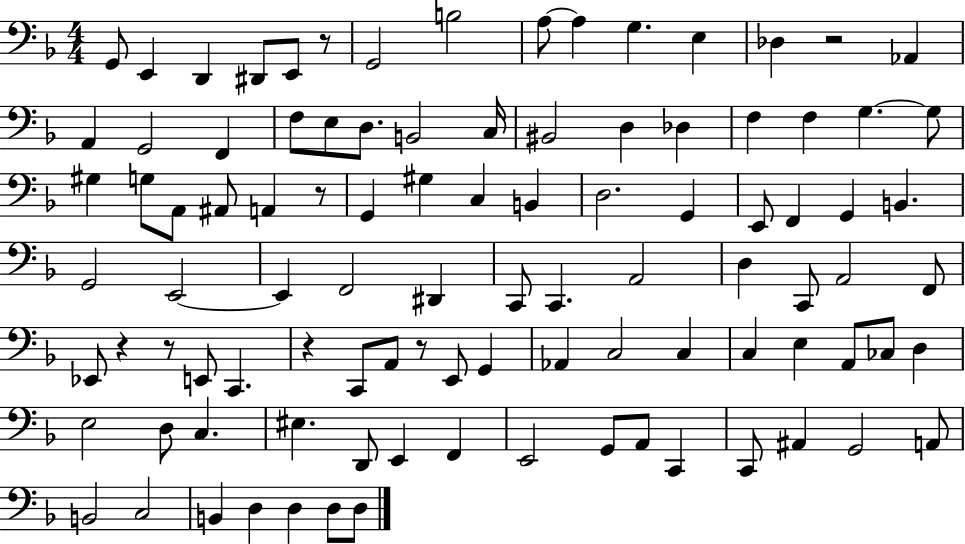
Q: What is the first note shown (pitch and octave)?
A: G2